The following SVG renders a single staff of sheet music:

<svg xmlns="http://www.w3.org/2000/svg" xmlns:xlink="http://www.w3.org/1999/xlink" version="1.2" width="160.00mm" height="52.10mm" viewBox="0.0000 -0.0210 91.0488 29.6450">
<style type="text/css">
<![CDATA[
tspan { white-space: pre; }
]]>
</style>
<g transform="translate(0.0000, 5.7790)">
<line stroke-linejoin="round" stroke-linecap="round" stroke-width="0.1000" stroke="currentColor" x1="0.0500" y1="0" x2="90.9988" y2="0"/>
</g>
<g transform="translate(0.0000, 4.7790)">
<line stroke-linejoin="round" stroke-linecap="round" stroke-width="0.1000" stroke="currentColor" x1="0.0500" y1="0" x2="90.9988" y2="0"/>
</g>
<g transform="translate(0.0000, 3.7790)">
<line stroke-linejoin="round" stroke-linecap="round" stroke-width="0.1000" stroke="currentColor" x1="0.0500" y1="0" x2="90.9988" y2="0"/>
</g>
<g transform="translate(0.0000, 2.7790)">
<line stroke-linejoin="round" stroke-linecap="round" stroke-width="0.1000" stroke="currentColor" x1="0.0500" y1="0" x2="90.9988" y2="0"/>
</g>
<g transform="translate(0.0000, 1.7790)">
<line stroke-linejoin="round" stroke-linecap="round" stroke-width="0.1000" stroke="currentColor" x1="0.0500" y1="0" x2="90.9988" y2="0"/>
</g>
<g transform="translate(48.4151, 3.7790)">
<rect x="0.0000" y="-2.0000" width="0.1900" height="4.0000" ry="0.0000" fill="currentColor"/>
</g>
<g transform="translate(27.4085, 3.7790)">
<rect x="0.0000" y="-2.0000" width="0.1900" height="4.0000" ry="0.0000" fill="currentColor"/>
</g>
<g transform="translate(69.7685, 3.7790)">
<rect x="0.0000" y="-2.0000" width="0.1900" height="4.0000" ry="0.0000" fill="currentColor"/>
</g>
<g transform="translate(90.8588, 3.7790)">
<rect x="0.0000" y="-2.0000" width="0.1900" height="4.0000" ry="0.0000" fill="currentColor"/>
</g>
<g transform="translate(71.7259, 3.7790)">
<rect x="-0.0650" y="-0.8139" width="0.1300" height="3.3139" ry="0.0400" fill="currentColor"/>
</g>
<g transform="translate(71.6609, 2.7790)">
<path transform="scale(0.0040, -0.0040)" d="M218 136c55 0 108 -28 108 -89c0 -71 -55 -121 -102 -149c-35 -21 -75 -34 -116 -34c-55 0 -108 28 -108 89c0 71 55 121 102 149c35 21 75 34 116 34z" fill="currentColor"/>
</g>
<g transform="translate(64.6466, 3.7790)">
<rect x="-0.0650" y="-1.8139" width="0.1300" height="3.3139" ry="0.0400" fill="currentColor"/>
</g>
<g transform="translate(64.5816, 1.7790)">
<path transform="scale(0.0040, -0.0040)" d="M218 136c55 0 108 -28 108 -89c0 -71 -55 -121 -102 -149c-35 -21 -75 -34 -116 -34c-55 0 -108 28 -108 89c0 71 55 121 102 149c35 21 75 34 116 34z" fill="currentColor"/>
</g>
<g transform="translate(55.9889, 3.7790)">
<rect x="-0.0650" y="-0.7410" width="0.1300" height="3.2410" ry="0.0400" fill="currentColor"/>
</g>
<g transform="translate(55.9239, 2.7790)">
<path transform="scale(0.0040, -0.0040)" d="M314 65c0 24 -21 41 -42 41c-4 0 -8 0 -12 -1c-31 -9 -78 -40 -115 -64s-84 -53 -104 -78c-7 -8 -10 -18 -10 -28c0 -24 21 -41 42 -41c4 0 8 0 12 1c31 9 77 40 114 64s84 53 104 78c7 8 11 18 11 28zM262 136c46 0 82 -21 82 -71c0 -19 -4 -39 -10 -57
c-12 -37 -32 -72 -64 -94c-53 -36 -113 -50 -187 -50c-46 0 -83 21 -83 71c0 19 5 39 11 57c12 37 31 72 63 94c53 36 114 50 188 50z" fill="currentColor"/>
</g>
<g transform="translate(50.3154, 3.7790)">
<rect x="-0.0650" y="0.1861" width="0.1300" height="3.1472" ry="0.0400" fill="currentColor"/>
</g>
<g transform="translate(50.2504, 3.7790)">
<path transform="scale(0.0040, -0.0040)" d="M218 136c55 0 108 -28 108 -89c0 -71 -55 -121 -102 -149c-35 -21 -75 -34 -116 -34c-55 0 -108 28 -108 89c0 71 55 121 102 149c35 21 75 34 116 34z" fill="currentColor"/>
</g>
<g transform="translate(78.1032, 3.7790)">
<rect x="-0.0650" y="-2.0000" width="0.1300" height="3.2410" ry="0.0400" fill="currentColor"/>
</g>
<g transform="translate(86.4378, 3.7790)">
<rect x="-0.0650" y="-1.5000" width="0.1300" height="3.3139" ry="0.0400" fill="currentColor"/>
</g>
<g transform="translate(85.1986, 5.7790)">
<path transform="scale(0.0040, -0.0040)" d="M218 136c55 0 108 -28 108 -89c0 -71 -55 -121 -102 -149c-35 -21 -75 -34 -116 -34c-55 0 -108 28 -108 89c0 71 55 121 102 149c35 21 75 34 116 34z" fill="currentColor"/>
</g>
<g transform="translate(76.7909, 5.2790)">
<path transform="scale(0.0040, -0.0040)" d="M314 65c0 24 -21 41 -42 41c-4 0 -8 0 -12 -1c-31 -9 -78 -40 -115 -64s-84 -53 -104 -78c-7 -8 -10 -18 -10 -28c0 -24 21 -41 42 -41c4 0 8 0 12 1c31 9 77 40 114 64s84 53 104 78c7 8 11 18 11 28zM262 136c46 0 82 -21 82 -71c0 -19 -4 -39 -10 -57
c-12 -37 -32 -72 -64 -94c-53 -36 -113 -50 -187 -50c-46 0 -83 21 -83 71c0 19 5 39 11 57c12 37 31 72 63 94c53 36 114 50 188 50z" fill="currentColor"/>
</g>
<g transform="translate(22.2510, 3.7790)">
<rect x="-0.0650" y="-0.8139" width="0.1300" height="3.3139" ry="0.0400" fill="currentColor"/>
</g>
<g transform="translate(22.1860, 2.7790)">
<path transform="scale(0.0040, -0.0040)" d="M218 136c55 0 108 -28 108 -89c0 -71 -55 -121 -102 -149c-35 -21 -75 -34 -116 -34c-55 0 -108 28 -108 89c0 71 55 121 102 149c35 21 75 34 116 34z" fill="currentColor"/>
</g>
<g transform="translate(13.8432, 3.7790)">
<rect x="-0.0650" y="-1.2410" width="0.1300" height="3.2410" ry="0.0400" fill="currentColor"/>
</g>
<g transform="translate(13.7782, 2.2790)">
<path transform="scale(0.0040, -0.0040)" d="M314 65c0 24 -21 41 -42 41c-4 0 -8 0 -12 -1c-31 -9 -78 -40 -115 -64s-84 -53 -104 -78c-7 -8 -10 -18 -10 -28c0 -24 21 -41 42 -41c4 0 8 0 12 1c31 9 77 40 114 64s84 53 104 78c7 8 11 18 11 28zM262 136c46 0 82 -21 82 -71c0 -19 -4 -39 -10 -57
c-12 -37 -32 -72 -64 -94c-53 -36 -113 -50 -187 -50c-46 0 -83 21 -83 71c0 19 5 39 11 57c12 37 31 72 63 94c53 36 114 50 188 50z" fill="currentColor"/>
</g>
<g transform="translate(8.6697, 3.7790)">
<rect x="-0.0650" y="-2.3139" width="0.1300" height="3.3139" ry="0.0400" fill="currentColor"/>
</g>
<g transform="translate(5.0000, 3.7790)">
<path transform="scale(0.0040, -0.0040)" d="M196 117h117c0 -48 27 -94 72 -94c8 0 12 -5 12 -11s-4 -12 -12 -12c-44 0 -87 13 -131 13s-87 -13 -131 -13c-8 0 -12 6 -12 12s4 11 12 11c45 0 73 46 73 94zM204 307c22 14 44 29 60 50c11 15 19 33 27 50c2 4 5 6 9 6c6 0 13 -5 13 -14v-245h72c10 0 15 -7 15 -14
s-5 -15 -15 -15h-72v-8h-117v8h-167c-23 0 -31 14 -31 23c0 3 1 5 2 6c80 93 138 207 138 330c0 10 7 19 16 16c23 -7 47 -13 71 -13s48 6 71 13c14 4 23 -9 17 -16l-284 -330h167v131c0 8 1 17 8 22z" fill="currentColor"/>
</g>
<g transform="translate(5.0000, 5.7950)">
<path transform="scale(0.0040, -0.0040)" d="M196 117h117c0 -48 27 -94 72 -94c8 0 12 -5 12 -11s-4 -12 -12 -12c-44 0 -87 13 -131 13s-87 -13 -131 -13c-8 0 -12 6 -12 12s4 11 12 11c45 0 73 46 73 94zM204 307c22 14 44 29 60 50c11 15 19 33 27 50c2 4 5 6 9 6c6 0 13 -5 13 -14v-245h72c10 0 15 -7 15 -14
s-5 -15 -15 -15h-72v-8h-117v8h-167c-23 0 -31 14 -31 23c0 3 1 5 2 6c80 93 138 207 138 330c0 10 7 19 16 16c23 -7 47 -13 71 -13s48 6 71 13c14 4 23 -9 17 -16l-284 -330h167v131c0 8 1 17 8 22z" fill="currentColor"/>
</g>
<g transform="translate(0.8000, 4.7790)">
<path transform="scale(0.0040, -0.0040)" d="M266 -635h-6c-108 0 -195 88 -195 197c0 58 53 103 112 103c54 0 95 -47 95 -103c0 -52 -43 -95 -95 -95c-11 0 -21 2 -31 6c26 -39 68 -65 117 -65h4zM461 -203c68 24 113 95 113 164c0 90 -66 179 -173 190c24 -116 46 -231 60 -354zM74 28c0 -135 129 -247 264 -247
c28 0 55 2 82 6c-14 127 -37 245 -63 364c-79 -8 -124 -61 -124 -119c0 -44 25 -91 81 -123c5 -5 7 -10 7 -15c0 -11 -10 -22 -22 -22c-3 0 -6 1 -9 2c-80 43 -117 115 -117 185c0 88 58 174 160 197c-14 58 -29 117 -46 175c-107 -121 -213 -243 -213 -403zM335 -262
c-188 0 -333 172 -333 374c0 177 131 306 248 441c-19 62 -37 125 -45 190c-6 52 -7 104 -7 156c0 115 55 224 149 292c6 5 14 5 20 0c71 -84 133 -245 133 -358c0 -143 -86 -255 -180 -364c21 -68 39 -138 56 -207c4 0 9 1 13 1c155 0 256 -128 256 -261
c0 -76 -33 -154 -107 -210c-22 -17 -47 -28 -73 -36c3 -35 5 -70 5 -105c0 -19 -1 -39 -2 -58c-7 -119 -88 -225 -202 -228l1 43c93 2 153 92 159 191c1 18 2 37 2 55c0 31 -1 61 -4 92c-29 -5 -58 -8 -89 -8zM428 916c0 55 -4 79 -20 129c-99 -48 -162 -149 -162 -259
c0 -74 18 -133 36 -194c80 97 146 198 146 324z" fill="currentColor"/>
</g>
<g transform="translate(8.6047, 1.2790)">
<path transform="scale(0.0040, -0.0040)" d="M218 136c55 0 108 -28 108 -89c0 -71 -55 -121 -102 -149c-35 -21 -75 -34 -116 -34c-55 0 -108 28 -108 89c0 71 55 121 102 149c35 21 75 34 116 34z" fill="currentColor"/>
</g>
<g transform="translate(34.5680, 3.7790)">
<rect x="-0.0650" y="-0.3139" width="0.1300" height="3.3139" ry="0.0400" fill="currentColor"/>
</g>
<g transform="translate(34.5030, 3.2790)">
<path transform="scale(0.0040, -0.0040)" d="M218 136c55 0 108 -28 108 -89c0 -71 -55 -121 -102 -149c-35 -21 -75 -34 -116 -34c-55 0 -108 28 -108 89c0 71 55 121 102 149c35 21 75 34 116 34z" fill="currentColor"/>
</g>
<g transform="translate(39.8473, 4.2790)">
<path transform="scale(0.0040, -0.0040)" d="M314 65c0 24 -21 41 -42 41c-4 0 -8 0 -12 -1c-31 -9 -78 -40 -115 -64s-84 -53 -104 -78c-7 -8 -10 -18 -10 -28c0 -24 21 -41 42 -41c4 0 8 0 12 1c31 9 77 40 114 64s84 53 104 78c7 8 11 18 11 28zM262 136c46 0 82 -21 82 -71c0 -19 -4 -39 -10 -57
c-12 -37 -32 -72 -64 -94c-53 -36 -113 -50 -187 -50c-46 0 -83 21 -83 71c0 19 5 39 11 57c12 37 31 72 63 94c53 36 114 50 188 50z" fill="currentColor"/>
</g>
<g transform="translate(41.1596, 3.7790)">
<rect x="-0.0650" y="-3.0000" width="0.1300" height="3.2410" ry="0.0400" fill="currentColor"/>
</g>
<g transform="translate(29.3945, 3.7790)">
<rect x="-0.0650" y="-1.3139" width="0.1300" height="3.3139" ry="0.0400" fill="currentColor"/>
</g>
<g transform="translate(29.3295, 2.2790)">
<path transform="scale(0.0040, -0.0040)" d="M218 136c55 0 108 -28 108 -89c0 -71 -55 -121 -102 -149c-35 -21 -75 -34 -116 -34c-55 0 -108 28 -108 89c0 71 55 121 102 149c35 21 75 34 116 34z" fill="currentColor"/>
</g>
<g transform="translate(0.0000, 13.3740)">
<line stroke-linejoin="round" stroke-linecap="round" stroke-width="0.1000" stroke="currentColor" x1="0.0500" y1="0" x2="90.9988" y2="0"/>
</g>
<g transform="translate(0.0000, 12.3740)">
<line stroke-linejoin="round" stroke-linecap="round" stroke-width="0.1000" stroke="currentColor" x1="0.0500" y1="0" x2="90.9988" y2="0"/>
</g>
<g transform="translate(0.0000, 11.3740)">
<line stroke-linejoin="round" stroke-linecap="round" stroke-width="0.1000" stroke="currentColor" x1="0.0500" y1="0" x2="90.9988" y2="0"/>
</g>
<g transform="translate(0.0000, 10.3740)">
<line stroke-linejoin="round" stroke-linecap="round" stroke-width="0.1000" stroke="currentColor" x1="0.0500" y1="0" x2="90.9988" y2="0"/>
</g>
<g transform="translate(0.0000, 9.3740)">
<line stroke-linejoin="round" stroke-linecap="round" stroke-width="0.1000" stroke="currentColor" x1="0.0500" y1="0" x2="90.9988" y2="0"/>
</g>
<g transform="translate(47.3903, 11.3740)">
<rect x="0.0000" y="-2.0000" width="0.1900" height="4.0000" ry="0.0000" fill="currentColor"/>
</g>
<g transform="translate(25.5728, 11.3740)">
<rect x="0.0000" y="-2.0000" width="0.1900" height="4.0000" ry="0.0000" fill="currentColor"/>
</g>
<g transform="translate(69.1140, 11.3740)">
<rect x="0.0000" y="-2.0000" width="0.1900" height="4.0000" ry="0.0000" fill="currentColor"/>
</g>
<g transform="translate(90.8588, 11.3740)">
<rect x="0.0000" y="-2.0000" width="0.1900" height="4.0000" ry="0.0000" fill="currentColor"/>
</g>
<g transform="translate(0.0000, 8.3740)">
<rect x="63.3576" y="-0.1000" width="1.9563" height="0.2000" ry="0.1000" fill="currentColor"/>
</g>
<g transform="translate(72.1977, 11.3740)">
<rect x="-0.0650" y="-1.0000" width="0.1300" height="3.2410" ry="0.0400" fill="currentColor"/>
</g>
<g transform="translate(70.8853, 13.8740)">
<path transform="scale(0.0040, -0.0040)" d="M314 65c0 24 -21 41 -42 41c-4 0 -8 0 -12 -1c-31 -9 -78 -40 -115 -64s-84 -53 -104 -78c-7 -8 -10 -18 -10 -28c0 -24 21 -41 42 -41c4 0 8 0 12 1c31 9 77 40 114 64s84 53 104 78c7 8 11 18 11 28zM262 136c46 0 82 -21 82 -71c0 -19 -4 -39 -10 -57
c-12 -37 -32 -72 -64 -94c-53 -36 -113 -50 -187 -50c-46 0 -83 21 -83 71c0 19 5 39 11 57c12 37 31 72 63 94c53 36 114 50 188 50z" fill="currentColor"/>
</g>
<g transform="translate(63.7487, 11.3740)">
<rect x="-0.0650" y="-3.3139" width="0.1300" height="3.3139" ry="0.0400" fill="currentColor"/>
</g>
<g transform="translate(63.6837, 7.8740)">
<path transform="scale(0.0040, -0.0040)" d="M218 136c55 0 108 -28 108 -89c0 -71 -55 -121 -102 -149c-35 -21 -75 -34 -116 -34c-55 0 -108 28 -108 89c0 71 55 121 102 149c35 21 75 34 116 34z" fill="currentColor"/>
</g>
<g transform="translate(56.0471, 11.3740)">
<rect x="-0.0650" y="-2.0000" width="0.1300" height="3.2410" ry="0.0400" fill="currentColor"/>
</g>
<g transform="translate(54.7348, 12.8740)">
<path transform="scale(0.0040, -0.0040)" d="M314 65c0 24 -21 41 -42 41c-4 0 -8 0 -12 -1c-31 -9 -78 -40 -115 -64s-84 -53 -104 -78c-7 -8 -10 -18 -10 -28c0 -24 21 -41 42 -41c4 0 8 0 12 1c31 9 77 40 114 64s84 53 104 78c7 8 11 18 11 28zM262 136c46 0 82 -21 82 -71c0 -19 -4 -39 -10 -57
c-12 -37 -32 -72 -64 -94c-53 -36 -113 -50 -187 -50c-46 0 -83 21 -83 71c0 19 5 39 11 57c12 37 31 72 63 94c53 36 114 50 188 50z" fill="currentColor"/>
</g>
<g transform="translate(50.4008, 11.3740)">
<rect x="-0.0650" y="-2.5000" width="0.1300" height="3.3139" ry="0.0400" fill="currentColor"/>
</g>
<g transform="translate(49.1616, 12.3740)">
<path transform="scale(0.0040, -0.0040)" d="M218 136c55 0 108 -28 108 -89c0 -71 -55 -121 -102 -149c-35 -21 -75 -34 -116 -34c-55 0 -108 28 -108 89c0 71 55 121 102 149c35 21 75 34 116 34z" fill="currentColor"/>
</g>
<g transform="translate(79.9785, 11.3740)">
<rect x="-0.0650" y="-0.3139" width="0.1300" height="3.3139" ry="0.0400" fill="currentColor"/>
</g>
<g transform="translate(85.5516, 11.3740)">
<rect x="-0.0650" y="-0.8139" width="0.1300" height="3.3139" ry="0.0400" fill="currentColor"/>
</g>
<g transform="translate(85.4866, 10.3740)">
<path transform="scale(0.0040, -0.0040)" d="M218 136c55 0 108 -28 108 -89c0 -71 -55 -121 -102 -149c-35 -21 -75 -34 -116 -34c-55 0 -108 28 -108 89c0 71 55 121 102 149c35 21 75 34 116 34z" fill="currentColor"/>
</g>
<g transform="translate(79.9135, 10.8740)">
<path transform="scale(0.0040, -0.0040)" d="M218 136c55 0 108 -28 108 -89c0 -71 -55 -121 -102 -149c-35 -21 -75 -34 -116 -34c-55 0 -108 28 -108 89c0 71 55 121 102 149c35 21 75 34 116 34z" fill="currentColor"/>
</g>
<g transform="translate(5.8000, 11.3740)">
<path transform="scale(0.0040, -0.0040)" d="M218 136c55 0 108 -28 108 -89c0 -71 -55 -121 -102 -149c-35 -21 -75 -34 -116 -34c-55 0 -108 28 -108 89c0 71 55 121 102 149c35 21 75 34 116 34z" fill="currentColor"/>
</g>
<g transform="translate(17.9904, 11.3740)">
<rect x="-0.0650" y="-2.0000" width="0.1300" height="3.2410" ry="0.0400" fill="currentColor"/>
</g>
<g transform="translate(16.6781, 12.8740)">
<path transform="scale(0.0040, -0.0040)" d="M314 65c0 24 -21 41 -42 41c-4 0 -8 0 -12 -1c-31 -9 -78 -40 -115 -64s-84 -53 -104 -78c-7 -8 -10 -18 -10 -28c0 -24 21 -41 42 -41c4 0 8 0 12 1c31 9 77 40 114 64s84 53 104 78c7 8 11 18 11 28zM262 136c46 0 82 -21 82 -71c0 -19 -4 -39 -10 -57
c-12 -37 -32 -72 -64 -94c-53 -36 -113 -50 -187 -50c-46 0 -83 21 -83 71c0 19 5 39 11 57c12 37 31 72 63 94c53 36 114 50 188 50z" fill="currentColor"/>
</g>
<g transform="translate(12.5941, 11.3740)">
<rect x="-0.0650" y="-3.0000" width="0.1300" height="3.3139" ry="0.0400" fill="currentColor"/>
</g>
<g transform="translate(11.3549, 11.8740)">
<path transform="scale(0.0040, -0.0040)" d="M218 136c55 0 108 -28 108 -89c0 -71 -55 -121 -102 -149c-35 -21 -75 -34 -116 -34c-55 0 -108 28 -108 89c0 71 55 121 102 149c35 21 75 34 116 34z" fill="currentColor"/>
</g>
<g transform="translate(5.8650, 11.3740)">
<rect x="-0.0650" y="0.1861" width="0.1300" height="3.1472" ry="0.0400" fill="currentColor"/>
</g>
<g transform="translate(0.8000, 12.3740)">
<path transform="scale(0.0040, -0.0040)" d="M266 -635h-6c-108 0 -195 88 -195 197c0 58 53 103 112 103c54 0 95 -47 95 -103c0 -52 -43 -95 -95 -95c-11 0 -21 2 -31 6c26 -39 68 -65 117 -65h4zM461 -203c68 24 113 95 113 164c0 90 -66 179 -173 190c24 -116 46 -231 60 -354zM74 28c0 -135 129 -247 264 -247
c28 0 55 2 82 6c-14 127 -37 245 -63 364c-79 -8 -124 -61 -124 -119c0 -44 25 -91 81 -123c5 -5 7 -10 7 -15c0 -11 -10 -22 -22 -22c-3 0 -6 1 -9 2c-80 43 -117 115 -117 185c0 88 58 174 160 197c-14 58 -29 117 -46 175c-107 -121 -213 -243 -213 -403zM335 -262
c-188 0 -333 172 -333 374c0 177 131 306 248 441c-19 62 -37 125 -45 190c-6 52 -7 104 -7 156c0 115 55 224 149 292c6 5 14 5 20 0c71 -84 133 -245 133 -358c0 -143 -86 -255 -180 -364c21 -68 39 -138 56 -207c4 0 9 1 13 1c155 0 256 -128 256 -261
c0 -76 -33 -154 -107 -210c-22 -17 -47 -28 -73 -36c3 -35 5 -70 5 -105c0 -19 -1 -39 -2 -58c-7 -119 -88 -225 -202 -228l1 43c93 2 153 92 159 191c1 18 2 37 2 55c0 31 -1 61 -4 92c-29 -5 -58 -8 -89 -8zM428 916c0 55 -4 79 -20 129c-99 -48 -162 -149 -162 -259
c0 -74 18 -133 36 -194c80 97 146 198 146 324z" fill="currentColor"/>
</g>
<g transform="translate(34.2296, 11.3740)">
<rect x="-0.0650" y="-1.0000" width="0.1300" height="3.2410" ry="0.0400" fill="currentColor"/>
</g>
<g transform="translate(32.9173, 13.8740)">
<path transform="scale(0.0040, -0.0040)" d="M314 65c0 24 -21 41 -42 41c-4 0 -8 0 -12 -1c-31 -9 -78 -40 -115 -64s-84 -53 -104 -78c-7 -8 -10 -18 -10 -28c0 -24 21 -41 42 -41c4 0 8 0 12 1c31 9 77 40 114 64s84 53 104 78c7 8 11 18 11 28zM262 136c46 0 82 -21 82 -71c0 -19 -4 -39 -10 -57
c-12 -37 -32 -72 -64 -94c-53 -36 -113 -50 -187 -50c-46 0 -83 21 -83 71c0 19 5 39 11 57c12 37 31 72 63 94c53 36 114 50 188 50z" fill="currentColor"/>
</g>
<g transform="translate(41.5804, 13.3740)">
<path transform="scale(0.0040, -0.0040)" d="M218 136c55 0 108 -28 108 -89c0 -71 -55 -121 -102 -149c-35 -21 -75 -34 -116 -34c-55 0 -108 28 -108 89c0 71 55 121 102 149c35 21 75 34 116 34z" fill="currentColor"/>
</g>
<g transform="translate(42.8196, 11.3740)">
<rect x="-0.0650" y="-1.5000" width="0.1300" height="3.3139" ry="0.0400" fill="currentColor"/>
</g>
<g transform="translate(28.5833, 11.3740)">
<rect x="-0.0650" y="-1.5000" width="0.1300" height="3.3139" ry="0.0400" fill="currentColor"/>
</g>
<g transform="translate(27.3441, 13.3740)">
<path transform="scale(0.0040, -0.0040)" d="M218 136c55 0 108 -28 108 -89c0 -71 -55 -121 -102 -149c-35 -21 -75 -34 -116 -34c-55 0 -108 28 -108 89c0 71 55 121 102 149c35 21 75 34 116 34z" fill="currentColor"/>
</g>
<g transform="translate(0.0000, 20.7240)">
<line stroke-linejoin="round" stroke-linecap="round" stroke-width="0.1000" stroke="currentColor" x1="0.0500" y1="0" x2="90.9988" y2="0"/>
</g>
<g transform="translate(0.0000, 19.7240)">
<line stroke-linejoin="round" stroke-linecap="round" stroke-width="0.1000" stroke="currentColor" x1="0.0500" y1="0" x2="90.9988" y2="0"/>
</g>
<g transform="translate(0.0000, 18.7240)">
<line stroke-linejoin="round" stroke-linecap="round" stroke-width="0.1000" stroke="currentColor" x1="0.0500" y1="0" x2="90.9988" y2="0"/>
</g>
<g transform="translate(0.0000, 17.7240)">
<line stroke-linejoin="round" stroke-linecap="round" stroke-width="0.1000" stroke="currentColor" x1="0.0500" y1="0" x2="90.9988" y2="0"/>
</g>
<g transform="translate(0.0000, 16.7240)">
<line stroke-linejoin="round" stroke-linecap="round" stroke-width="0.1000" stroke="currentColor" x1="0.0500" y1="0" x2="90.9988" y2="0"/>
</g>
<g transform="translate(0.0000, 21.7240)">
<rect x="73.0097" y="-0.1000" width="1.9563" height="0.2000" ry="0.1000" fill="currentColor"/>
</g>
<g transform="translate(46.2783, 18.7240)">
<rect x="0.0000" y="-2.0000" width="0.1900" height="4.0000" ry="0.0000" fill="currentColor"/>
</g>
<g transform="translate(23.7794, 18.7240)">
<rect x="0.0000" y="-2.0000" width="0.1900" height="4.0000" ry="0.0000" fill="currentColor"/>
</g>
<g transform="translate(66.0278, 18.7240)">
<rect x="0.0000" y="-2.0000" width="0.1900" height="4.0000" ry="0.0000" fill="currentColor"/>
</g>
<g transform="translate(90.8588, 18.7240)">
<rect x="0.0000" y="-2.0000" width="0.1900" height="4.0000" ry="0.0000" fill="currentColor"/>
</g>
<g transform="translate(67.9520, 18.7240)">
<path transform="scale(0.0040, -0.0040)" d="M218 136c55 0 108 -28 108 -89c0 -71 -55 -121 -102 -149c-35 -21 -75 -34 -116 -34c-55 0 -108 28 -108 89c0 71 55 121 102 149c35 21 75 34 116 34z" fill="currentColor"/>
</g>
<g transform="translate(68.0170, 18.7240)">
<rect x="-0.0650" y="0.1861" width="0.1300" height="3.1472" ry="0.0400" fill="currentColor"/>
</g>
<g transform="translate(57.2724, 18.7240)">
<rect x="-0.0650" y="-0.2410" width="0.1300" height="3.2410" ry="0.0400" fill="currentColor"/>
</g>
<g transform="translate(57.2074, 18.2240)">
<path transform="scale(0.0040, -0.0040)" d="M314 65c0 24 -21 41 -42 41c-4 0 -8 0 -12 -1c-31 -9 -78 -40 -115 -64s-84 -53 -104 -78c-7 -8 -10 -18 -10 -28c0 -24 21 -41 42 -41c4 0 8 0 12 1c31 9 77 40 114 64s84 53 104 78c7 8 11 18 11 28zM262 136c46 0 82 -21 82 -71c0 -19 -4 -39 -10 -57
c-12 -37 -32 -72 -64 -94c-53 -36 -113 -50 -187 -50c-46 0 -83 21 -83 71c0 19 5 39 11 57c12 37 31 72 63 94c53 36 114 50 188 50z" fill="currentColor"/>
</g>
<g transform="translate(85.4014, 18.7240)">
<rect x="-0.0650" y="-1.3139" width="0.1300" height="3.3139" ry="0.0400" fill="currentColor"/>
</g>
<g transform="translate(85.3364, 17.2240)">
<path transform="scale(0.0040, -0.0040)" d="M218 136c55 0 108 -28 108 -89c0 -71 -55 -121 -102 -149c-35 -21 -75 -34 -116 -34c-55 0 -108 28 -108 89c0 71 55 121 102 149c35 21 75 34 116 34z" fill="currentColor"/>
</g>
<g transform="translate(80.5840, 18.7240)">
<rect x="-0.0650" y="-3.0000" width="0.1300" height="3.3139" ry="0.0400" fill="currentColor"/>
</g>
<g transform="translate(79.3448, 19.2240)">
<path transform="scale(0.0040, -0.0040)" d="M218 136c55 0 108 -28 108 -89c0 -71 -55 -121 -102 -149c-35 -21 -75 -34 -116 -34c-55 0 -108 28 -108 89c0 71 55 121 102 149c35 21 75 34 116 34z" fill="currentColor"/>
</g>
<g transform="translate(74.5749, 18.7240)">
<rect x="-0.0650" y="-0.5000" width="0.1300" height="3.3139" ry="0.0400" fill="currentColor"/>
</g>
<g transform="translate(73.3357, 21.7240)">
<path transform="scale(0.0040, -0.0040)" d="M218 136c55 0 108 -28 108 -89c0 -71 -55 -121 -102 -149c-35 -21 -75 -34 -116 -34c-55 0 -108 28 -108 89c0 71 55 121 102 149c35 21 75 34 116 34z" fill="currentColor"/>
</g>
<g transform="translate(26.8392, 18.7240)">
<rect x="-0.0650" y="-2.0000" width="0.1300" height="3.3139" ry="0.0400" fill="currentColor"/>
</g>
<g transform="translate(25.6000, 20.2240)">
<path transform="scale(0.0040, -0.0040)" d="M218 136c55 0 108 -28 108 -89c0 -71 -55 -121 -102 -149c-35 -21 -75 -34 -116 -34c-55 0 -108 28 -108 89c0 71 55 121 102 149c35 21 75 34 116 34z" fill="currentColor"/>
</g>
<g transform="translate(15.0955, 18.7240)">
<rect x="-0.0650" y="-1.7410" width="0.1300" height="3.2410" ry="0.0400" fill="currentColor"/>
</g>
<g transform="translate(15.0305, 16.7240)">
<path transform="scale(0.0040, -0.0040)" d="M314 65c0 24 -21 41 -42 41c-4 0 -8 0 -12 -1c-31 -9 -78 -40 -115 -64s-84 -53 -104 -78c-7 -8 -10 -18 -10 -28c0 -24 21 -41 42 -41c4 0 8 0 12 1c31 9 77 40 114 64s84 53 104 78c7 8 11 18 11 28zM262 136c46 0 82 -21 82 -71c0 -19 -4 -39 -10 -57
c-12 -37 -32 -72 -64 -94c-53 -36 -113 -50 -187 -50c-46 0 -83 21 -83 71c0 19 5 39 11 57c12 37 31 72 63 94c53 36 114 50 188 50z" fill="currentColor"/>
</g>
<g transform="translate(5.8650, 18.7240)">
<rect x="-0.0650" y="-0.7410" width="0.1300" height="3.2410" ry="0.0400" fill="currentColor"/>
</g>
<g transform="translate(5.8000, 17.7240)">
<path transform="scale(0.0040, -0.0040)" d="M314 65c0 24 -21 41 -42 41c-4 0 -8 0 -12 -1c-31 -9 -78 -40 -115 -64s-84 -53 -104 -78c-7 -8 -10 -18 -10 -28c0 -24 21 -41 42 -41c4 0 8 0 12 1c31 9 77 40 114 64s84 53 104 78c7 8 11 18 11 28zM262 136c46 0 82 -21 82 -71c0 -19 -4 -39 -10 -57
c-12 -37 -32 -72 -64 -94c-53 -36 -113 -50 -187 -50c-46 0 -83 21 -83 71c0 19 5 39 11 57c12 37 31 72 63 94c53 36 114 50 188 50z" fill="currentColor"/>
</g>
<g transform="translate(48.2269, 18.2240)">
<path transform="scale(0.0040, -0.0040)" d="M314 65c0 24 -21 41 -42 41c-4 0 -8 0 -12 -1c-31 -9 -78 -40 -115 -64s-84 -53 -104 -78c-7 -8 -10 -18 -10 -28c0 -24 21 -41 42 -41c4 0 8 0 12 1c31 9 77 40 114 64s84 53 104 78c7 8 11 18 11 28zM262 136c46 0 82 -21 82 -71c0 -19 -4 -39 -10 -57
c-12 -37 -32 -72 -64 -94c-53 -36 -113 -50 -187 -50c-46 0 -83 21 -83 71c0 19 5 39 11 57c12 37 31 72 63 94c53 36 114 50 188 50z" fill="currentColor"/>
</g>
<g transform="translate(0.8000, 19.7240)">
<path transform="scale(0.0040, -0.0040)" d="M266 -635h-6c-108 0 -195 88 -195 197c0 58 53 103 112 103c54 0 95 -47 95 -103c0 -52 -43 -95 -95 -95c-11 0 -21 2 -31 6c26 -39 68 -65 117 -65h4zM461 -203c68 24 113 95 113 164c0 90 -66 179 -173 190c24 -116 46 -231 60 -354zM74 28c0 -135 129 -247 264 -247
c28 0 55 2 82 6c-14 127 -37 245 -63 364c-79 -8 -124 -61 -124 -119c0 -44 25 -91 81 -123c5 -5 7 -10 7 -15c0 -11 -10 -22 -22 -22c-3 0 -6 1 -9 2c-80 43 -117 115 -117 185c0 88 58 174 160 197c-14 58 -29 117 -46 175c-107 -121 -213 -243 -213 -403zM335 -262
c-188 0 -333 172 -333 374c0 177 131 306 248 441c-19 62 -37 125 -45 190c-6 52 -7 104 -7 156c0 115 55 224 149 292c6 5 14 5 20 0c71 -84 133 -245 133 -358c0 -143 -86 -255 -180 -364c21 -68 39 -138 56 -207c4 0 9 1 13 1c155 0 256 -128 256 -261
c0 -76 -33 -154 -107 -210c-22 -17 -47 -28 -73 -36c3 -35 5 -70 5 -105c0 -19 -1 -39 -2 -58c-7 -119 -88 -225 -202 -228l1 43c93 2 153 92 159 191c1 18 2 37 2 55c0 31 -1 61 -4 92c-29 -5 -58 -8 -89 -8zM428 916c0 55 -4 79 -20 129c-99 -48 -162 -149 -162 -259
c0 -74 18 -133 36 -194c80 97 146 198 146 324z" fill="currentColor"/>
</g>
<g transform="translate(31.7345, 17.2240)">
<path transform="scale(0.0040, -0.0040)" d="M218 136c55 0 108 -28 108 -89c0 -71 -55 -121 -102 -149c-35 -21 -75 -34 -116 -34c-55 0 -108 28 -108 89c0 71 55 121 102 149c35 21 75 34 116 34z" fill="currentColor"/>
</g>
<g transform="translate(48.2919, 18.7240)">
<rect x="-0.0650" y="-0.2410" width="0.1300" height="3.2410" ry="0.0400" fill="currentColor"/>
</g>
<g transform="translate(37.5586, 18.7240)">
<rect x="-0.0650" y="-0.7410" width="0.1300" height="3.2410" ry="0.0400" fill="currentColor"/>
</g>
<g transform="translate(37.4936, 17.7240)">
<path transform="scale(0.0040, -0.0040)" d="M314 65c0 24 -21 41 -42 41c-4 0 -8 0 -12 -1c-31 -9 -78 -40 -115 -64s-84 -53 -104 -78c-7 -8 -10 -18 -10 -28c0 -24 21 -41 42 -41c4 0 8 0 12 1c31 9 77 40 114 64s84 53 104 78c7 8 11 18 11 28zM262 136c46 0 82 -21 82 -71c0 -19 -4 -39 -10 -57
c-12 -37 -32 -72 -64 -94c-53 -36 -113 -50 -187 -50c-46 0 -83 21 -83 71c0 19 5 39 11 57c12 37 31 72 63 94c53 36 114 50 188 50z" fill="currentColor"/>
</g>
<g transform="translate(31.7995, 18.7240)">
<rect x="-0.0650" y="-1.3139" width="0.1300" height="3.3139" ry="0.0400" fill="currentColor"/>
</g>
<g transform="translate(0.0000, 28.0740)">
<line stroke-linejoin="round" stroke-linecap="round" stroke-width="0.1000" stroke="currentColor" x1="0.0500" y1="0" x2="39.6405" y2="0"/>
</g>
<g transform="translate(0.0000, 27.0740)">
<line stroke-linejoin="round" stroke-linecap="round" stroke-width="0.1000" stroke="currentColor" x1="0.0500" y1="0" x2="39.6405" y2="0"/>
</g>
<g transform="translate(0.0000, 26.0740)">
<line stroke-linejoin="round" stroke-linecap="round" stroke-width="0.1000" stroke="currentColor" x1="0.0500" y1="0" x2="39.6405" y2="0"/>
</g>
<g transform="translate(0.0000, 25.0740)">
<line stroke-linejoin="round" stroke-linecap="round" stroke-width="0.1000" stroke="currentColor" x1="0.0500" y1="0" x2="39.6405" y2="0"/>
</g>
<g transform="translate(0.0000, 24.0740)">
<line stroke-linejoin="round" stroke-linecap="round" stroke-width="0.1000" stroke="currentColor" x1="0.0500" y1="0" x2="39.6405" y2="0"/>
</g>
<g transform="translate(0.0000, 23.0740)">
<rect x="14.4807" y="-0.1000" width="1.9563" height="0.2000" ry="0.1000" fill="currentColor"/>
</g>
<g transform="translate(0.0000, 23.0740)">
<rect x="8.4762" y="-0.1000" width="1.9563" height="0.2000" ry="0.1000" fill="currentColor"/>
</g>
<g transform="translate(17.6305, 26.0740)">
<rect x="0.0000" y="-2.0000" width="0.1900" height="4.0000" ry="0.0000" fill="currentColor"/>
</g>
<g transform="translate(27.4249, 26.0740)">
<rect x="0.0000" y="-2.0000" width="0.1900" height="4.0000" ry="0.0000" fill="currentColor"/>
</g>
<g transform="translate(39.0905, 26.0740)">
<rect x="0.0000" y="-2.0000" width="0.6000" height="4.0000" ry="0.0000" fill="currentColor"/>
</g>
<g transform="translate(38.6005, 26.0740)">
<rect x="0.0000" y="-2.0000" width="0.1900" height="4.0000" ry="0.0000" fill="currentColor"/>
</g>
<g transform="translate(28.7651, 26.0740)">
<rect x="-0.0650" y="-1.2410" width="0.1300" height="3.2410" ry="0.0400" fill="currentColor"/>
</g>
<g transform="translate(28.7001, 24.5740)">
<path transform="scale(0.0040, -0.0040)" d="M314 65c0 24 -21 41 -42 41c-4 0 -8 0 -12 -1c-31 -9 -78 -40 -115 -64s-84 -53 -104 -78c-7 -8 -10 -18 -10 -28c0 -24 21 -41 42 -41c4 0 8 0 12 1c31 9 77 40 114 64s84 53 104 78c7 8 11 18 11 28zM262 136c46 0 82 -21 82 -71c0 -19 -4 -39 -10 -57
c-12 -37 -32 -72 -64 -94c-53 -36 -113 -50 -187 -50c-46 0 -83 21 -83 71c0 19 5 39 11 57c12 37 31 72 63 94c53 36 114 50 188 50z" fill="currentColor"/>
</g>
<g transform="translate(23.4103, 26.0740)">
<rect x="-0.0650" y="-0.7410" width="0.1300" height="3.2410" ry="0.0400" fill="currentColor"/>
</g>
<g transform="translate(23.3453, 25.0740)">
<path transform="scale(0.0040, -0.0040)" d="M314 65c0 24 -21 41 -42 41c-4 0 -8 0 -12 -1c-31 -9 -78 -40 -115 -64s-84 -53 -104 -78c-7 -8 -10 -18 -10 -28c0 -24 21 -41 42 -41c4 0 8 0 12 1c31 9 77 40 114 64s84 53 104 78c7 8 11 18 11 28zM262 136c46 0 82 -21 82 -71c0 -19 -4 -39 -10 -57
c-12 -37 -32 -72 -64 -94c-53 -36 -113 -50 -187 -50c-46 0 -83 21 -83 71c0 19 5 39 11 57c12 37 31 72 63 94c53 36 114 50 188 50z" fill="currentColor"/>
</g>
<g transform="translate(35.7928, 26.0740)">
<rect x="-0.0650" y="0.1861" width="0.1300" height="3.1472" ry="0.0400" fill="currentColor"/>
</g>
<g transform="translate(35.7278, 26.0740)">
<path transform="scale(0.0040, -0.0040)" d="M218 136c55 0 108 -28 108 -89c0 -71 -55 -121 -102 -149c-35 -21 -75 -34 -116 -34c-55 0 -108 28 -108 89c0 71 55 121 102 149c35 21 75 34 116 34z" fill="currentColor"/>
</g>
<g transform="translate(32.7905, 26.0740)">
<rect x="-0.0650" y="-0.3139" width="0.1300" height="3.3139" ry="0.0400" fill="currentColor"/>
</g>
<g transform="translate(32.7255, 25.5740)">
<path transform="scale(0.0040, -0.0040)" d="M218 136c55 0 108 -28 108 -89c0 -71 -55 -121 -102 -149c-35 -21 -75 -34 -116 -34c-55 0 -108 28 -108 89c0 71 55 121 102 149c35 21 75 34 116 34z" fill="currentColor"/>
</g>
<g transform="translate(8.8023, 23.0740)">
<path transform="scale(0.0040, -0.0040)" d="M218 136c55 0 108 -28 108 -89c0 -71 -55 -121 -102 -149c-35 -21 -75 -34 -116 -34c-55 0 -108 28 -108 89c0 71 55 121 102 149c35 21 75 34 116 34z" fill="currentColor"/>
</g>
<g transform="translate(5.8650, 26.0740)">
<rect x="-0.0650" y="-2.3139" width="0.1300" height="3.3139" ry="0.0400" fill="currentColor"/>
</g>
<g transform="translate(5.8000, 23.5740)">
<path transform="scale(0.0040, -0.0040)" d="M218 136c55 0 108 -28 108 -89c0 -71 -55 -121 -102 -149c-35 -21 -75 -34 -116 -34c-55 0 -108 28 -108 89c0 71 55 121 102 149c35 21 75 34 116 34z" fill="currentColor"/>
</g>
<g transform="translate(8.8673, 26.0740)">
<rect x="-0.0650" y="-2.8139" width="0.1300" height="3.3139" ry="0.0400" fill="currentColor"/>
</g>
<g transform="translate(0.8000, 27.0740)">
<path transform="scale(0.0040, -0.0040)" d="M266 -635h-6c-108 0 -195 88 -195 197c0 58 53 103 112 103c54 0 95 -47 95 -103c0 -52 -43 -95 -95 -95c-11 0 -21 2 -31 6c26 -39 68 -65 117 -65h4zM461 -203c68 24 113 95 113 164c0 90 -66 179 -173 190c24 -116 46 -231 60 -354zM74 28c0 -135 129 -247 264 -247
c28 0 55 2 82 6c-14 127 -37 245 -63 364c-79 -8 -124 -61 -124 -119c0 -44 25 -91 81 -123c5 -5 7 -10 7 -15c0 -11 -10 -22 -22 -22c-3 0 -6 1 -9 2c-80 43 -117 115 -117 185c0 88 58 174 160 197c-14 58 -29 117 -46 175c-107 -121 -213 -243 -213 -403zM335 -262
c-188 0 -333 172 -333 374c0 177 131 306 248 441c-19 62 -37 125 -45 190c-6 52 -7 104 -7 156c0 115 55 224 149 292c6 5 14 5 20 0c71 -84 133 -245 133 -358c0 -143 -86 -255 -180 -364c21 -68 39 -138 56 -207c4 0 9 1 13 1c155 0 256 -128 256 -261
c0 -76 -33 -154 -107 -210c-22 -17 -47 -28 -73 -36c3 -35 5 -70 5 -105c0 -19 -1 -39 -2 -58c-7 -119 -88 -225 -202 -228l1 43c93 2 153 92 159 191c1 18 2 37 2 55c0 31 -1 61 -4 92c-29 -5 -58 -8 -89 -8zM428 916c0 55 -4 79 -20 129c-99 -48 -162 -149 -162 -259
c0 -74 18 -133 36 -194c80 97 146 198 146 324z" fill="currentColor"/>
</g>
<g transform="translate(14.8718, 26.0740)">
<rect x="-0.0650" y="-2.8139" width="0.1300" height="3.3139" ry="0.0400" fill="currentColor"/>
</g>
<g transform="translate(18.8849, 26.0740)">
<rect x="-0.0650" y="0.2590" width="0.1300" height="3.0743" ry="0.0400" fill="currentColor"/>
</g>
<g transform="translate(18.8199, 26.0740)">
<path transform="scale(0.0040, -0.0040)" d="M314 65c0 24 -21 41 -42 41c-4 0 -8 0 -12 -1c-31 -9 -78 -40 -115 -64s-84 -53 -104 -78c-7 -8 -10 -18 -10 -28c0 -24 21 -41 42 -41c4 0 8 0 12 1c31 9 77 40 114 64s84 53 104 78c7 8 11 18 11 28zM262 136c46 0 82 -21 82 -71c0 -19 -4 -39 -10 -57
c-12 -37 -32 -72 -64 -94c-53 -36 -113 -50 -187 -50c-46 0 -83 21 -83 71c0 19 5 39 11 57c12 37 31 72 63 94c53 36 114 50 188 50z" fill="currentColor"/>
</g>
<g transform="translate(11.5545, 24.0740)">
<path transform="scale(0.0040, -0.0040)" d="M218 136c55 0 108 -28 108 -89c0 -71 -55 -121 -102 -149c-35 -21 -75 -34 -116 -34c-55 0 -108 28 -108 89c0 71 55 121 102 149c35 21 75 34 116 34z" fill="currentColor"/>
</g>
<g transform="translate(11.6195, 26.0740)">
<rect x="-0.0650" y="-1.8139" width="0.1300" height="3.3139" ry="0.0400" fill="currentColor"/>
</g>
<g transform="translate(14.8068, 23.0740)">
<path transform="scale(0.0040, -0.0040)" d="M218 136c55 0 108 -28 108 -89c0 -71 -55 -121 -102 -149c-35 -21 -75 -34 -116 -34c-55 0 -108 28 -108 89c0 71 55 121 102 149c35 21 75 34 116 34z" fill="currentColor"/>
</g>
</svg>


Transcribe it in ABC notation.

X:1
T:
M:4/4
L:1/8
K:C
g2 e4 d2 | e2 c2 A4 | B2 d4 f2 | d2 F4 E2 |
B2 A2 F4 | E2 D4 E2 | G2 F4 b2 | D4 c2 d2 |
d4 f4 | F2 e2 d4 | c4 c4 | B2 C2 A2 e2 |
g2 a2 f2 a2 | B4 d4 | e4 c2 B2 |]